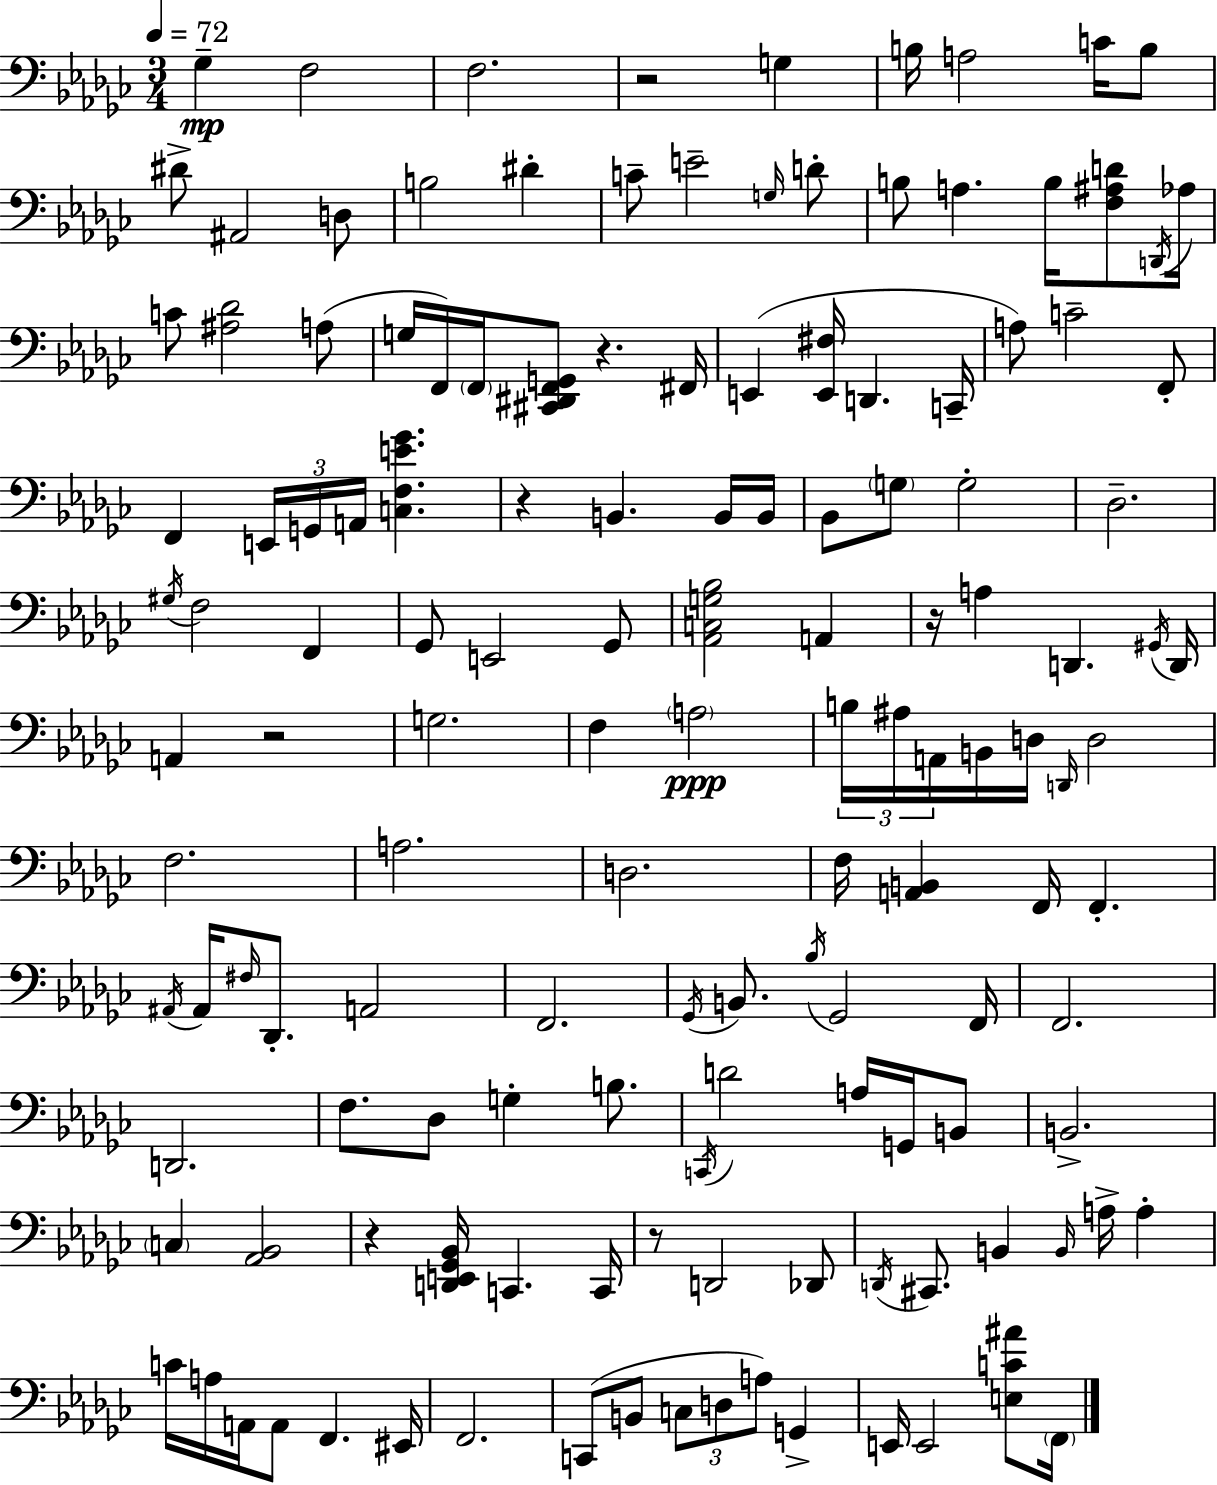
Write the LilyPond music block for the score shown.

{
  \clef bass
  \numericTimeSignature
  \time 3/4
  \key ees \minor
  \tempo 4 = 72
  ges4--\mp f2 | f2. | r2 g4 | b16 a2 c'16 b8 | \break dis'8-> ais,2 d8 | b2 dis'4-. | c'8-- e'2-- \grace { g16 } d'8-. | b8 a4. b16 <f ais d'>8 \acciaccatura { d,16 } aes16 | \break c'8 <ais des'>2 a8( | g16 f,16) \parenthesize f,16 <cis, dis, f, g,>8 r4. fis,16 | e,4( <e, fis>16 d,4. c,16-- | a8) c'2-- f,8-. | \break f,4 \tuplet 3/2 { e,16 g,16 a,16 } <c f e' ges'>4. | r4 b,4. b,16 b,16 | bes,8 \parenthesize g8 g2-. | des2.-- | \break \acciaccatura { gis16 } f2 f,4 | ges,8 e,2 ges,8 | <aes, c g bes>2 a,4 | r16 a4 d,4. \acciaccatura { gis,16 } d,16 | \break a,4 r2 | g2. | f4 \parenthesize a2\ppp | \tuplet 3/2 { b16 ais16 a,16 } b,16 d16 \grace { d,16 } d2 | \break f2. | a2. | d2. | f16 <a, b,>4 f,16 f,4.-. | \break \acciaccatura { ais,16 } ais,16 \grace { fis16 } des,8.-. a,2 | f,2. | \acciaccatura { ges,16 } b,8. \acciaccatura { bes16 } ges,2 f,16 | f,2. | \break d,2. | f8. des8 g4-. b8. | \acciaccatura { c,16 } d'2 a16 g,16 b,8 | b,2.-> | \break \parenthesize c4 <aes, bes,>2 | r4 <d, e, ges, bes,>16 c,4. c,16 | r8 d,2 des,8 | \acciaccatura { d,16 } cis,8. b,4 \grace { b,16 } a16-> a4-. | \break c'16 a16 a,16 a,8 f,4. eis,16 | f,2. | c,8( b,8 \tuplet 3/2 { c8 d8 a8) } g,4-> | e,16 e,2 <e c' ais'>8 \parenthesize f,16 | \break \bar "|."
}